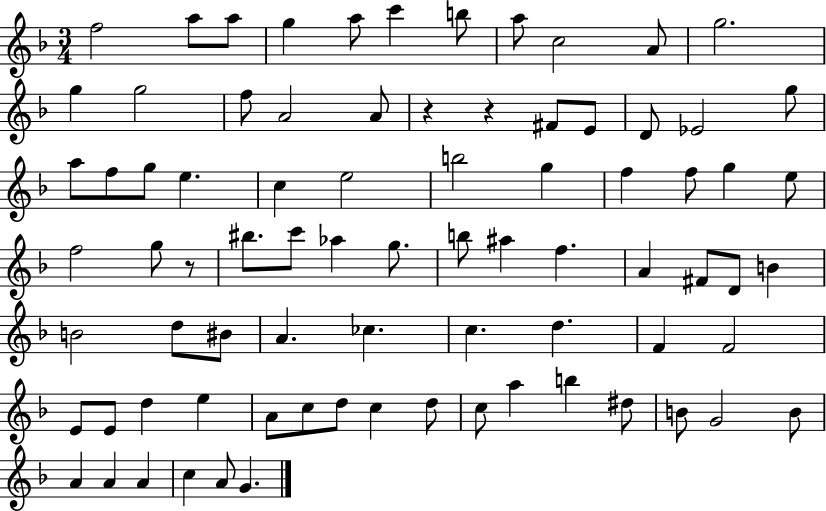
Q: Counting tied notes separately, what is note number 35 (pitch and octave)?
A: G5